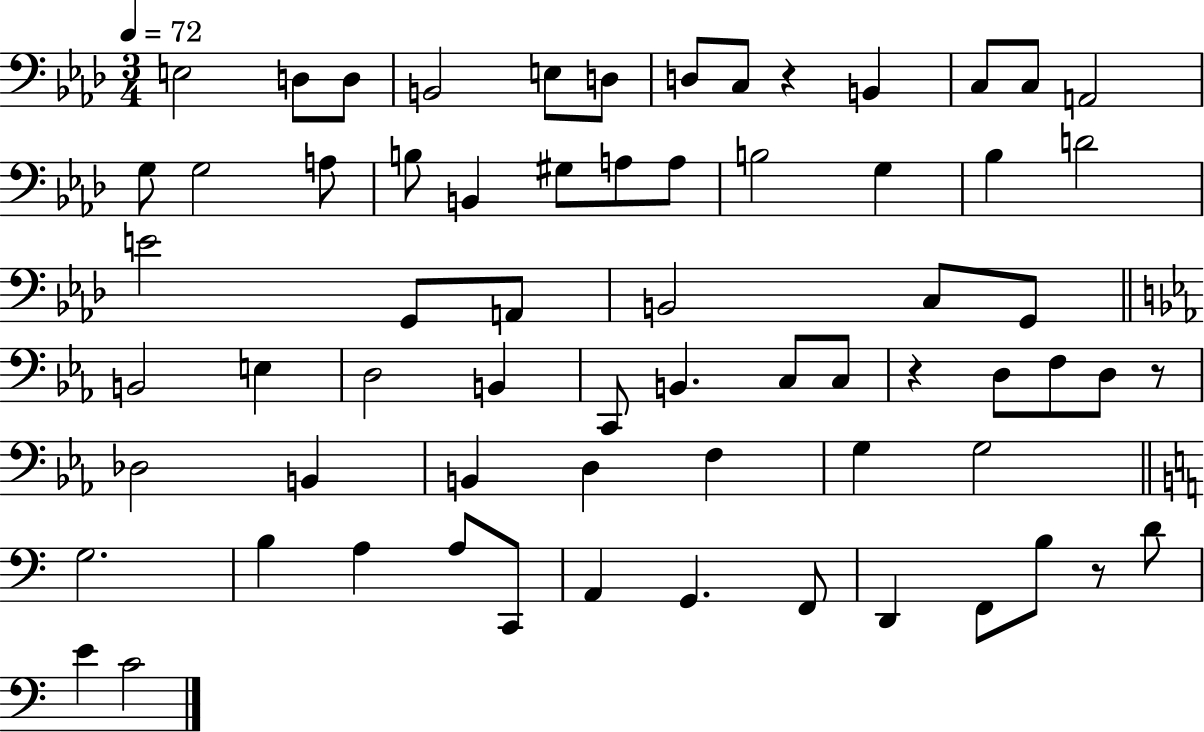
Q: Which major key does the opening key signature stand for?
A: Ab major